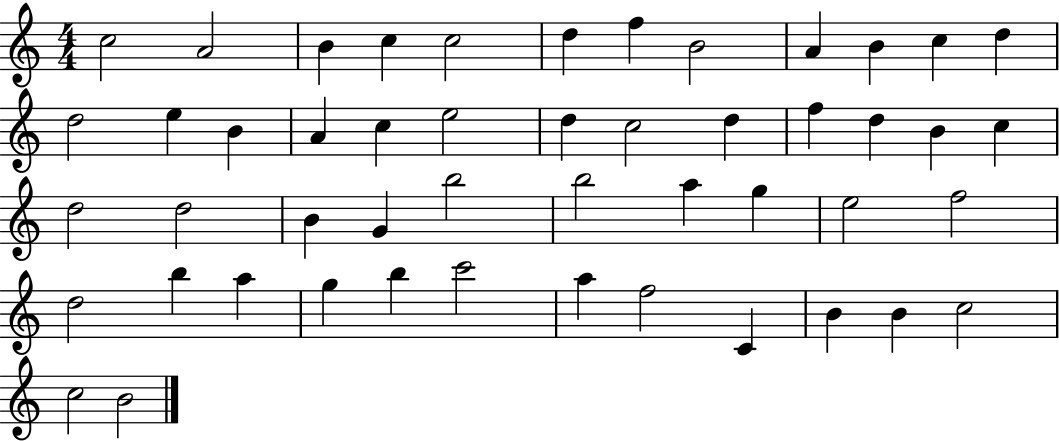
X:1
T:
M:4/4
L:1/8
K:C
c4 A4 | B2 c2 c4 | d2 f2 B4 | A2 B2 c2 d2 |
d4 e2 B2 | A2 c2 e4 | d2 c4 d2 | f2 d2 B2 c2 |
d4 d4 | B2 G2 b4 | b4 a2 g2 | e4 f4 |
d4 b2 a2 | g2 b2 c'4 | a2 f4 C2 | B2 B2 c4 |
c4 B4 |]